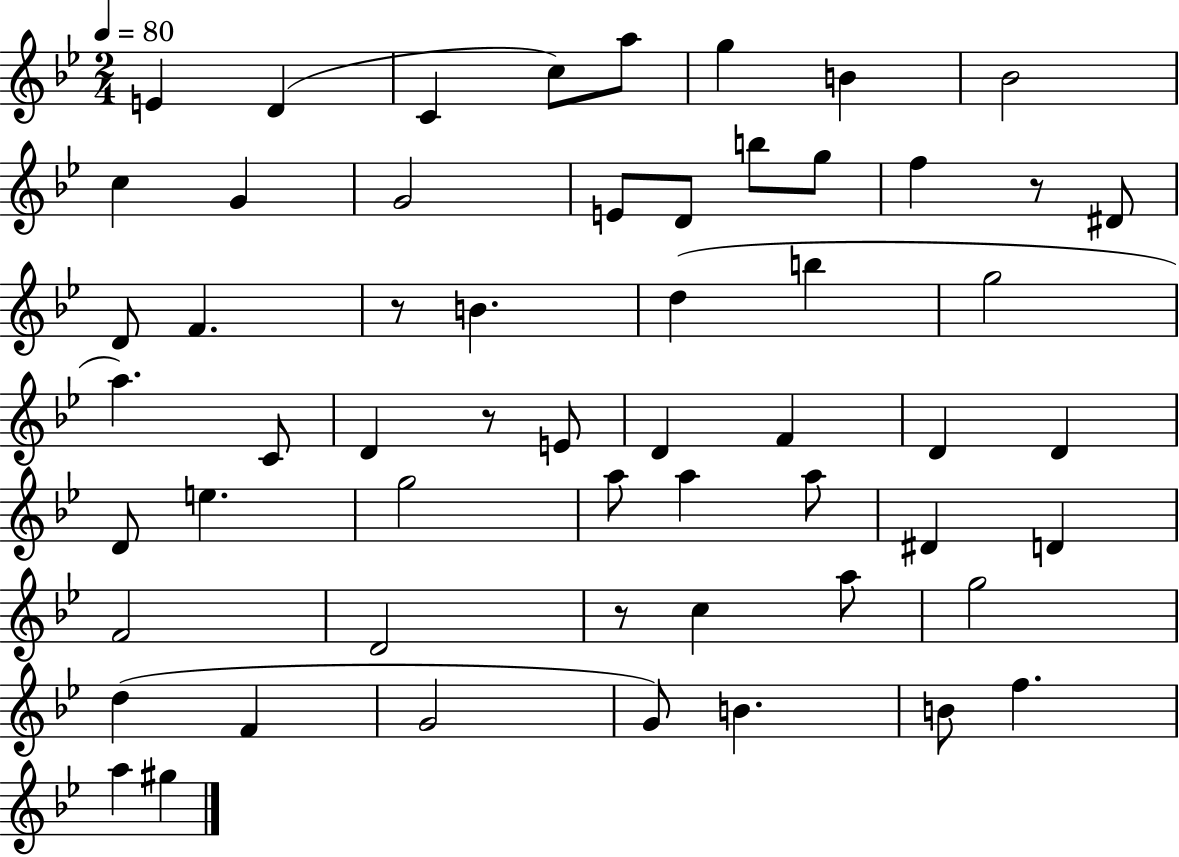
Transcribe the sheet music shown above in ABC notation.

X:1
T:
M:2/4
L:1/8
Q:1/4=80
K:Bb
=E2 (D2 | C2 c) a | g2 =B2 | B4 |
c2 G2 | G4 | =E D =b g | f2 z ^D |
D F3 | z =B3 | (d2 =b2 | g4 |
a3) C | D2 z =E | D2 F2 | D2 D2 |
D =e3 | g4 | a a2 a | ^D2 =D2 |
F4 | D4 | z c2 a | g4 |
(d2 F2 | G4 | G) =B3 | =B f3 |
a2 ^g2 |]